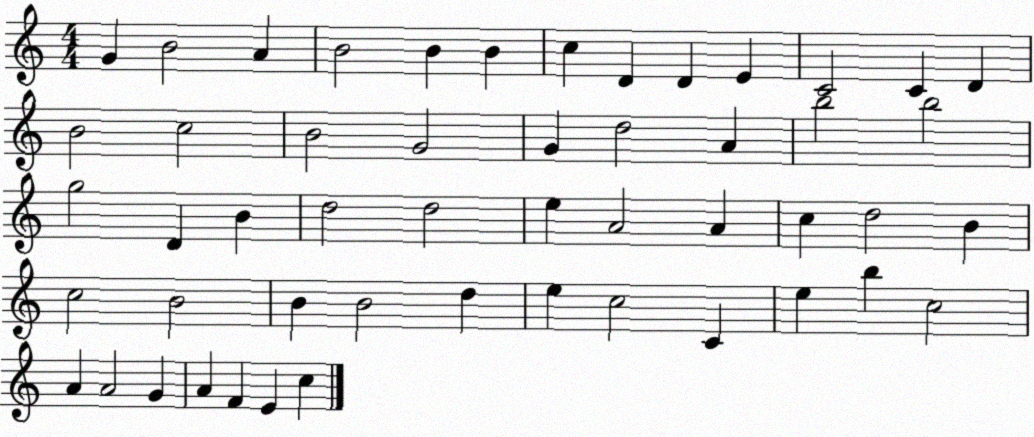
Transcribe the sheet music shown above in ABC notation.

X:1
T:
M:4/4
L:1/8
K:C
G2 B4 A2 | B4 B2 B2 | c2 D2 D2 E2 | C4 C2 D2 |
B4 c4 | B4 G4 | G2 d4 A2 | b4 b4 |
g4 D2 B2 | d4 d4 | e2 A4 A2 | c2 d4 B2 |
c4 B4 | B2 B4 d2 | e2 c4 C2 | e2 b2 c4 |
A2 A4 G2 | A2 F2 E2 c2 |]